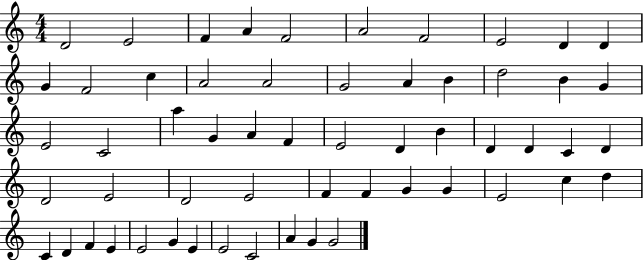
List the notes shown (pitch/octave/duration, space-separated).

D4/h E4/h F4/q A4/q F4/h A4/h F4/h E4/h D4/q D4/q G4/q F4/h C5/q A4/h A4/h G4/h A4/q B4/q D5/h B4/q G4/q E4/h C4/h A5/q G4/q A4/q F4/q E4/h D4/q B4/q D4/q D4/q C4/q D4/q D4/h E4/h D4/h E4/h F4/q F4/q G4/q G4/q E4/h C5/q D5/q C4/q D4/q F4/q E4/q E4/h G4/q E4/q E4/h C4/h A4/q G4/q G4/h